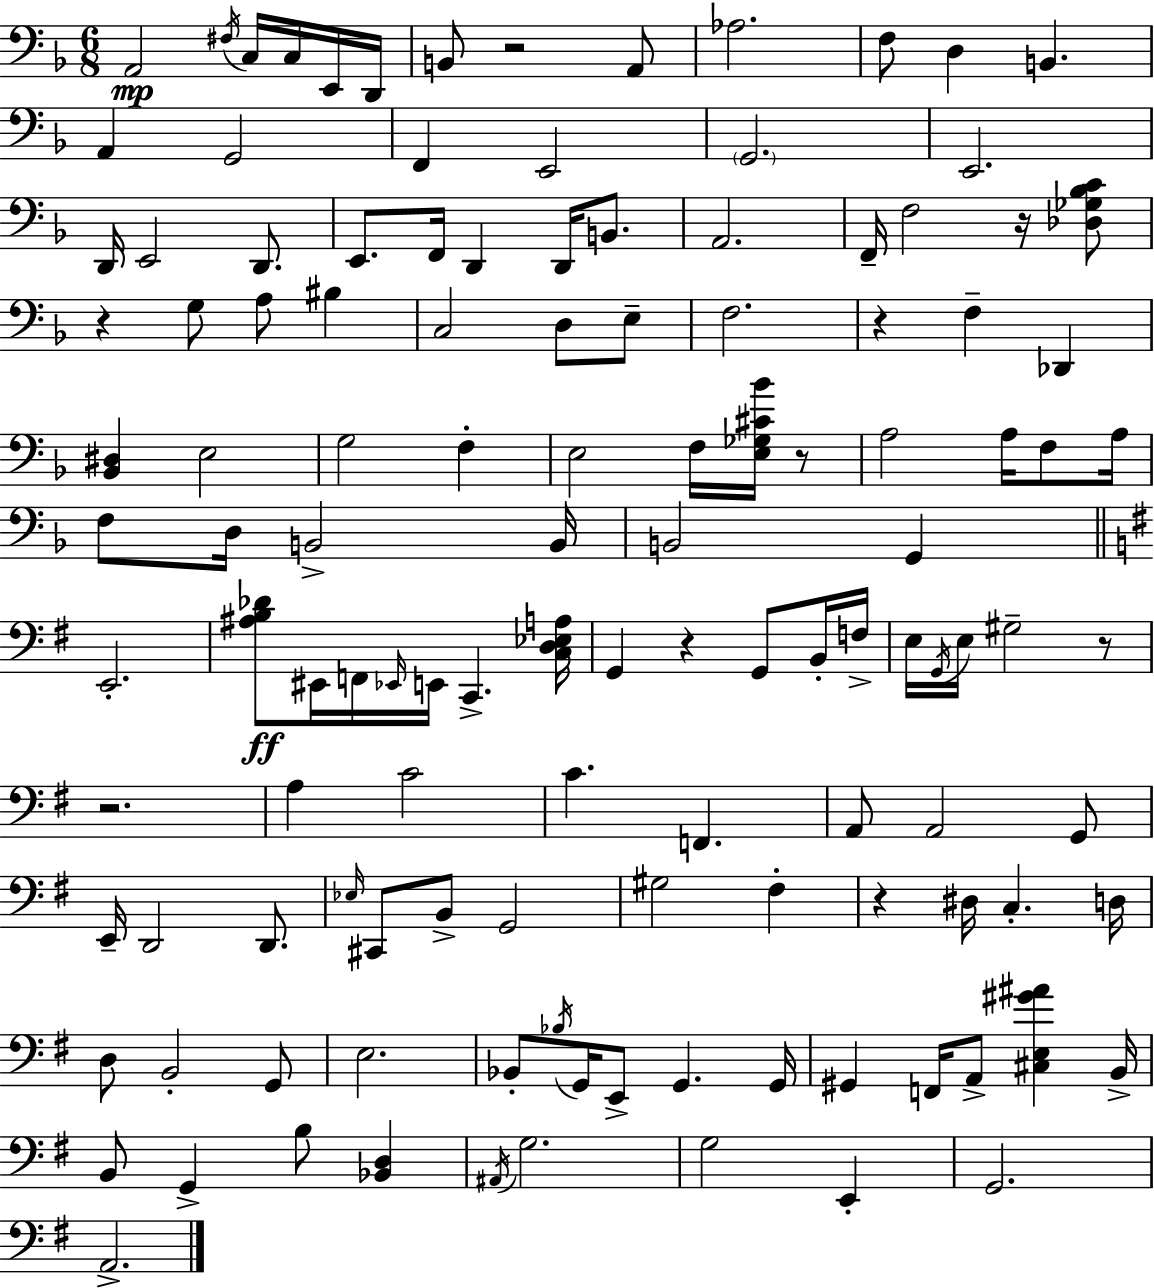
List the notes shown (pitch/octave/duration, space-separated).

A2/h {F#3/s} C3/s C3/s E2/s D2/s B2/e R/h A2/e Ab3/h. F3/e D3/q B2/q. A2/q G2/h F2/q E2/h G2/h. E2/h. D2/s E2/h D2/e. E2/e. F2/s D2/q D2/s B2/e. A2/h. F2/s F3/h R/s [Db3,Gb3,Bb3,C4]/e R/q G3/e A3/e B#3/q C3/h D3/e E3/e F3/h. R/q F3/q Db2/q [Bb2,D#3]/q E3/h G3/h F3/q E3/h F3/s [E3,Gb3,C#4,Bb4]/s R/e A3/h A3/s F3/e A3/s F3/e D3/s B2/h B2/s B2/h G2/q E2/h. [A#3,B3,Db4]/e E#2/s F2/s {Eb2/s} E2/s C2/q. [C3,D3,Eb3,A3]/s G2/q R/q G2/e B2/s F3/s E3/s {G2/s} E3/s G#3/h R/e R/h. A3/q C4/h C4/q. F2/q. A2/e A2/h G2/e E2/s D2/h D2/e. {Eb3/s} C#2/e B2/e G2/h G#3/h F#3/q R/q D#3/s C3/q. D3/s D3/e B2/h G2/e E3/h. Bb2/e {Bb3/s} G2/s E2/e G2/q. G2/s G#2/q F2/s A2/e [C#3,E3,G#4,A#4]/q B2/s B2/e G2/q B3/e [Bb2,D3]/q {A#2/s} G3/h. G3/h E2/q G2/h. A2/h.